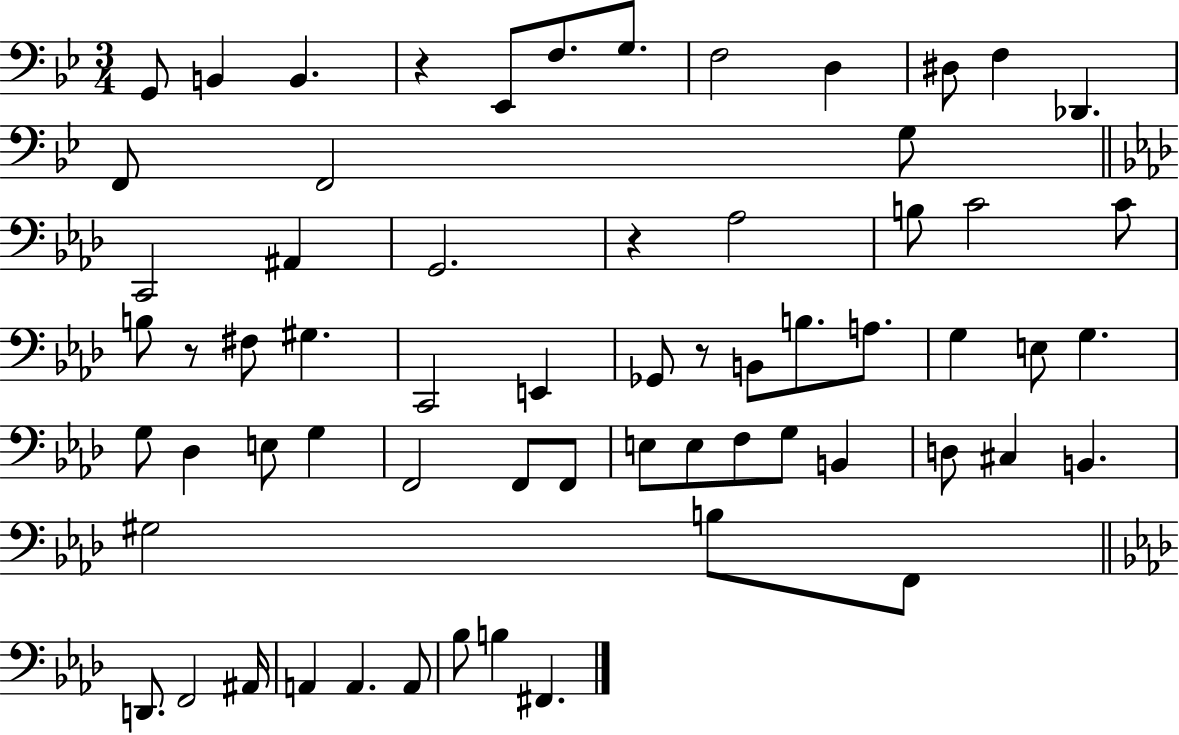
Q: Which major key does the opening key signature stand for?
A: Bb major